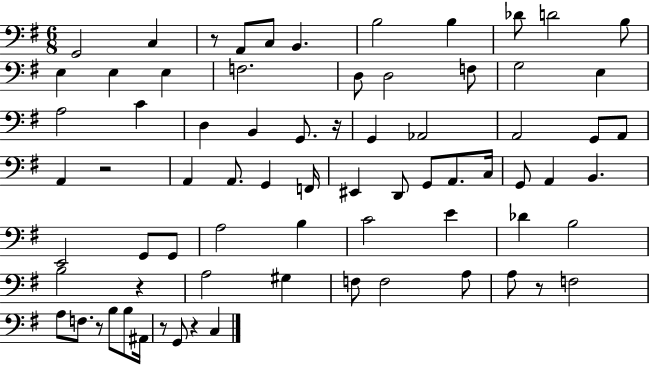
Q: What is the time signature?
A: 6/8